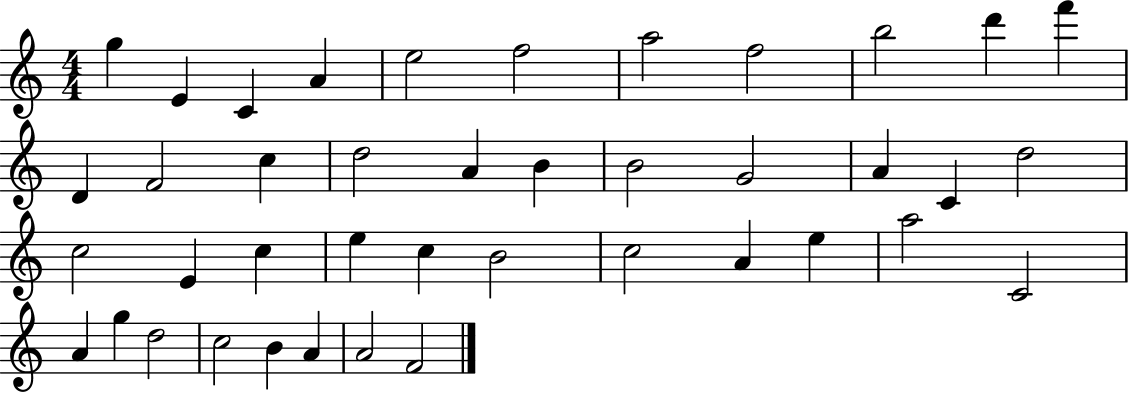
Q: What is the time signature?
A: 4/4